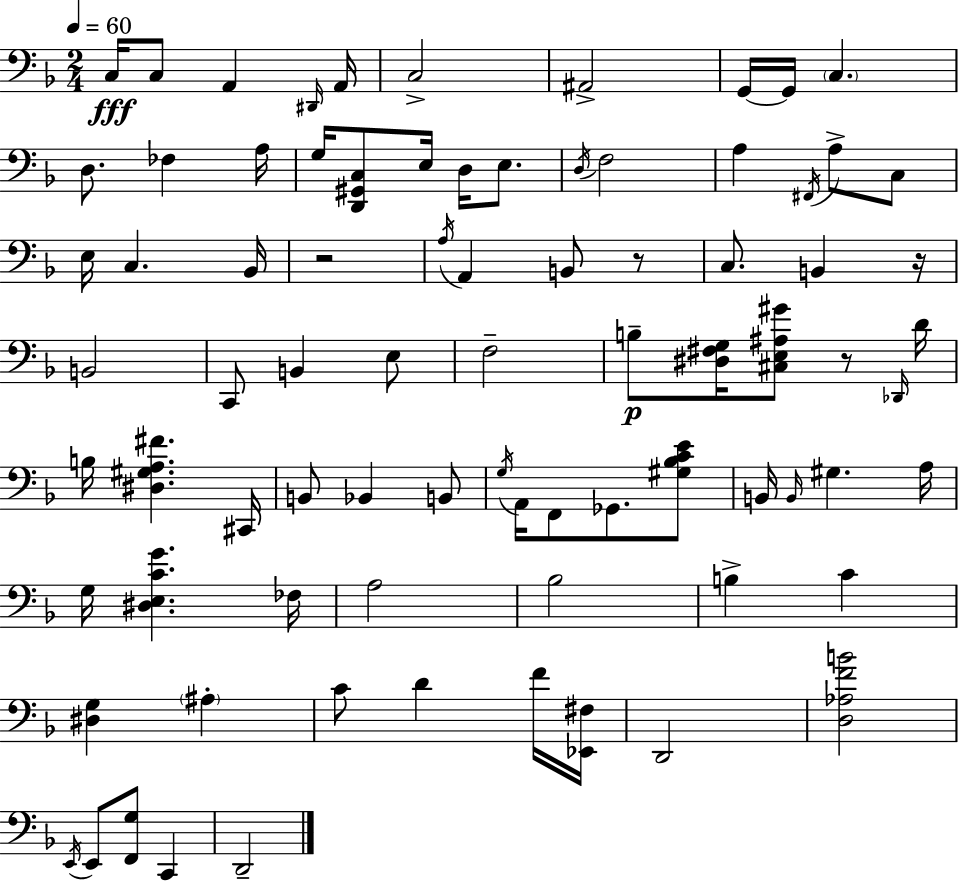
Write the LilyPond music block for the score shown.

{
  \clef bass
  \numericTimeSignature
  \time 2/4
  \key f \major
  \tempo 4 = 60
  c16\fff c8 a,4 \grace { dis,16 } a,16 | c2-> | ais,2-> | g,16~ g,16 \parenthesize c4. | \break d8. fes4 a16 | g16 <d, gis, c>8 e16 d16 e8. | \acciaccatura { d16 } f2 | a4 \acciaccatura { fis,16 } a8-> c8 | \break e16 c4. bes,16 | r2 | \acciaccatura { a16 } a,4 b,8 r8 | c8. b,4 r16 | \break b,2 | c,8 b,4 e8 | f2-- | b8--\p <dis fis g>16 <cis e ais gis'>8 r8 \grace { des,16 } d'16 | \break b16 <dis gis a fis'>4. cis,16 | b,8 bes,4 b,8 | \acciaccatura { g16 } a,16 f,8 ges,8. <gis bes c' e'>8 | b,16 \grace { b,16 } gis4. a16 | \break g16 <dis e c' g'>4. fes16 | a2 | bes2 | b4-> c'4 | \break <dis g>4 \parenthesize ais4-. | c'8 d'4 f'16 <ees, fis>16 | d,2 | <d aes f' b'>2 | \break \acciaccatura { e,16 } e,8 <f, g>8 c,4 | d,2-- | \bar "|."
}